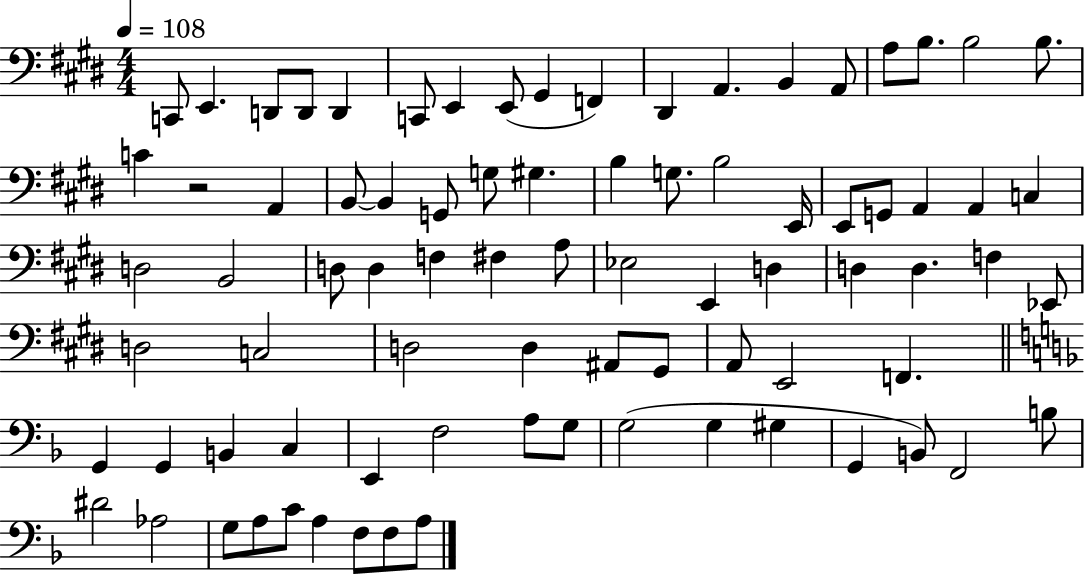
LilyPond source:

{
  \clef bass
  \numericTimeSignature
  \time 4/4
  \key e \major
  \tempo 4 = 108
  c,8 e,4. d,8 d,8 d,4 | c,8 e,4 e,8( gis,4 f,4) | dis,4 a,4. b,4 a,8 | a8 b8. b2 b8. | \break c'4 r2 a,4 | b,8~ b,4 g,8 g8 gis4. | b4 g8. b2 e,16 | e,8 g,8 a,4 a,4 c4 | \break d2 b,2 | d8 d4 f4 fis4 a8 | ees2 e,4 d4 | d4 d4. f4 ees,8 | \break d2 c2 | d2 d4 ais,8 gis,8 | a,8 e,2 f,4. | \bar "||" \break \key d \minor g,4 g,4 b,4 c4 | e,4 f2 a8 g8 | g2( g4 gis4 | g,4 b,8) f,2 b8 | \break dis'2 aes2 | g8 a8 c'8 a4 f8 f8 a8 | \bar "|."
}